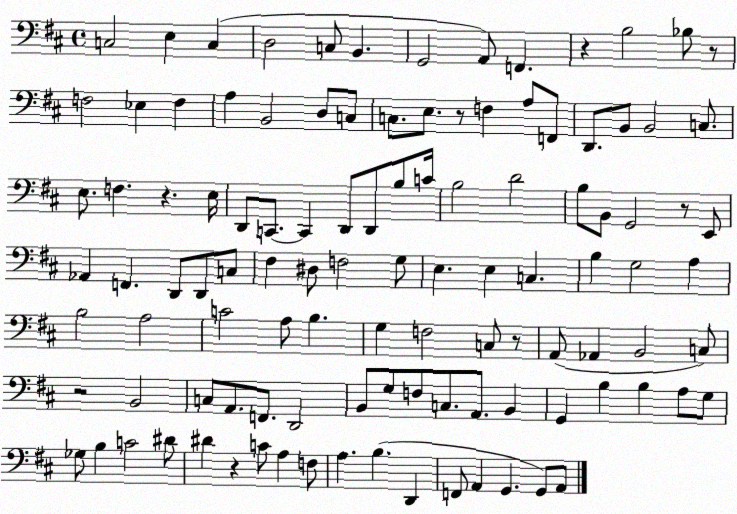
X:1
T:
M:C
L:1/8
K:D clef=bass
=C,4 E,2 (=C,2 | D,4 =C, B,,3 | G,,4 A,,) =F,,3 | z2 B,4 _B, z |
=F,4 _E,2 =F,2 | A,2 B,,4 D, =C, | =C,3/2 E,3/2 z =F,2 A, =F,, | D,,3/2 B,, B,,4 =C,3/2 |
E,3/2 =F,3 z3 E,/2 | D,, =C,,3/2- =C,,2 D,, D,, B, =C/2 | B,4 D4 | B, B,, G,,4 z E,, |
_A,,2 =F,,3 D,, D,, =C, | F,2 ^D, =F,4 G, | E,3 E,2 =C,3 | B,2 G,4 A,2 |
B,4 A,4 | =C4 A, B,3 | G,2 =F,4 =C, z | (A,, _A,,2 B,,4 =C,) |
z4 B,,4 | =C, A,,3/2 =F,,3/2 D,,4 | B,, G, =F, =C,3/2 A,,3/2 B,,2 | G,,2 B,2 B,2 A, G, |
_G, B,2 =C4 ^D | ^D2 z2 =C A,2 =F, | A,3 (B,3 D,,2 | =F,, A,,2 G,,3 G,,) A,, |]